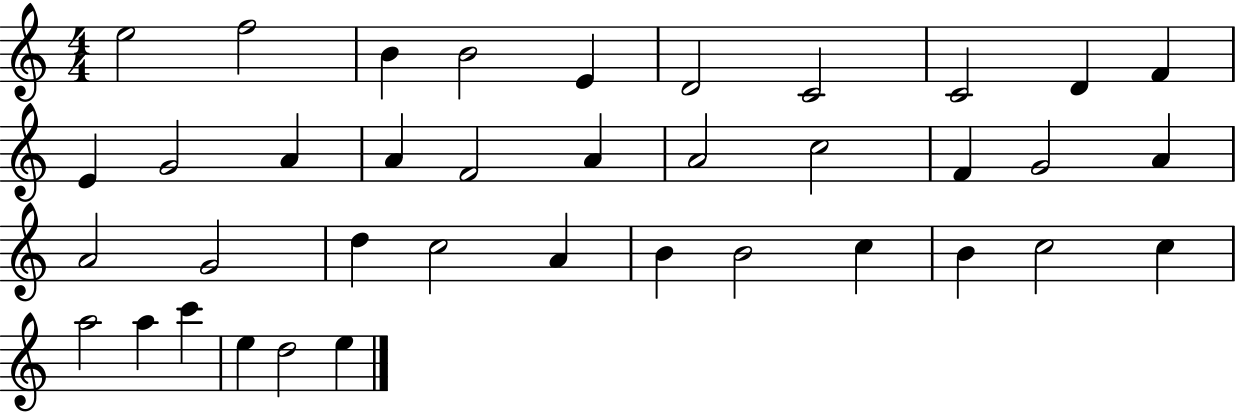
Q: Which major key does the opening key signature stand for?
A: C major